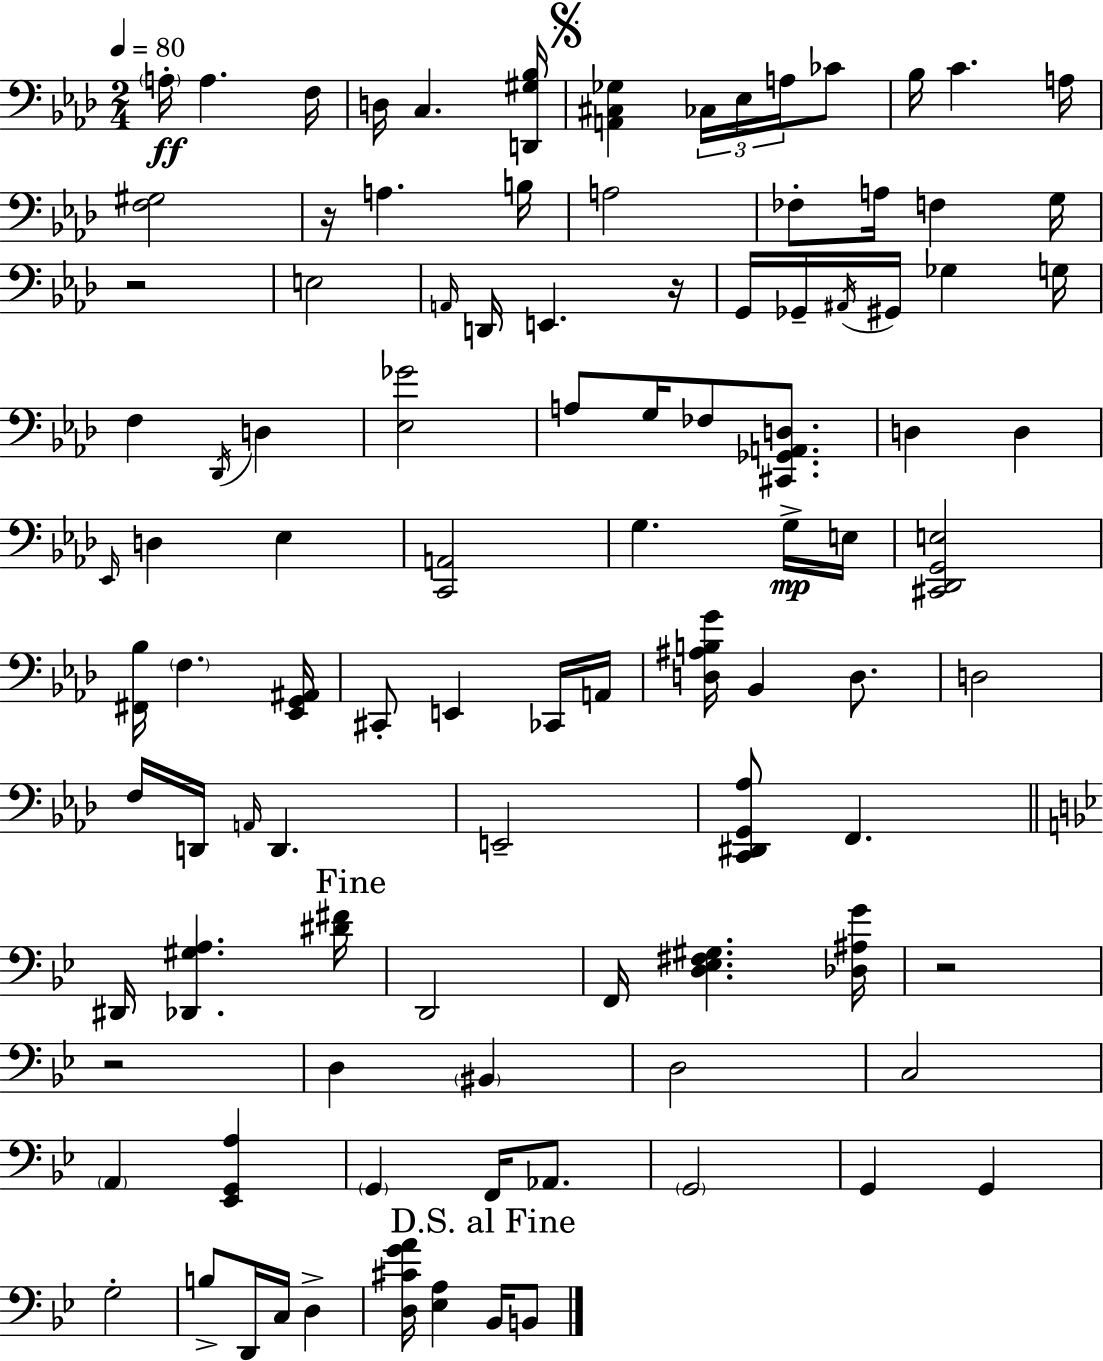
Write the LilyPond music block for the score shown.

{
  \clef bass
  \numericTimeSignature
  \time 2/4
  \key aes \major
  \tempo 4 = 80
  \parenthesize a16-.\ff a4. f16 | d16 c4. <d, gis bes>16 | \mark \markup { \musicglyph "scripts.segno" } <a, cis ges>4 \tuplet 3/2 { ces16 ees16 a16 } ces'8 | bes16 c'4. a16 | \break <f gis>2 | r16 a4. b16 | a2 | fes8-. a16 f4 g16 | \break r2 | e2 | \grace { a,16 } d,16 e,4. r16 | g,16 ges,16-- \acciaccatura { ais,16 } gis,16 ges4 g16 | \break f4 \acciaccatura { des,16 } d4 | <ees ges'>2 | a8 g16 fes8 <cis, ges, a, d>8. | d4 d4 | \break \grace { ees,16 } d4 ees4 | <c, a,>2 | g4. g16->\mp e16 | <cis, des, g, e>2 | \break <fis, bes>16 \parenthesize f4. <ees, g, ais,>16 | cis,8-. e,4 ces,16 a,16 | <d ais b g'>16 bes,4 d8. | d2 | \break f16 d,16 \grace { a,16 } d,4. | e,2-- | <c, dis, g, aes>8 f,4. | \bar "||" \break \key g \minor dis,16 <des, gis a>4. <dis' fis'>16 | \once \override Score.RehearsalMark.break-visibility = #begin-of-line-invisible \once \override Score.RehearsalMark.self-alignment-X = #RIGHT \mark "Fine" d,2 | f,16 <d ees fis gis>4. <des ais g'>16 | r2 | \break r2 | d4 \parenthesize bis,4 | d2 | c2 | \break \parenthesize a,4 <ees, g, a>4 | \parenthesize g,4 f,16 aes,8. | \parenthesize g,2 | g,4 g,4 | \break g2-. | b8-> d,16 c16 d4-> | <d cis' g' a'>16 <ees a>4 bes,16 b,8 | \once \override Score.RehearsalMark.break-visibility = #begin-of-line-invisible \once \override Score.RehearsalMark.self-alignment-X = #RIGHT \mark "D.S. al Fine" \bar "|."
}